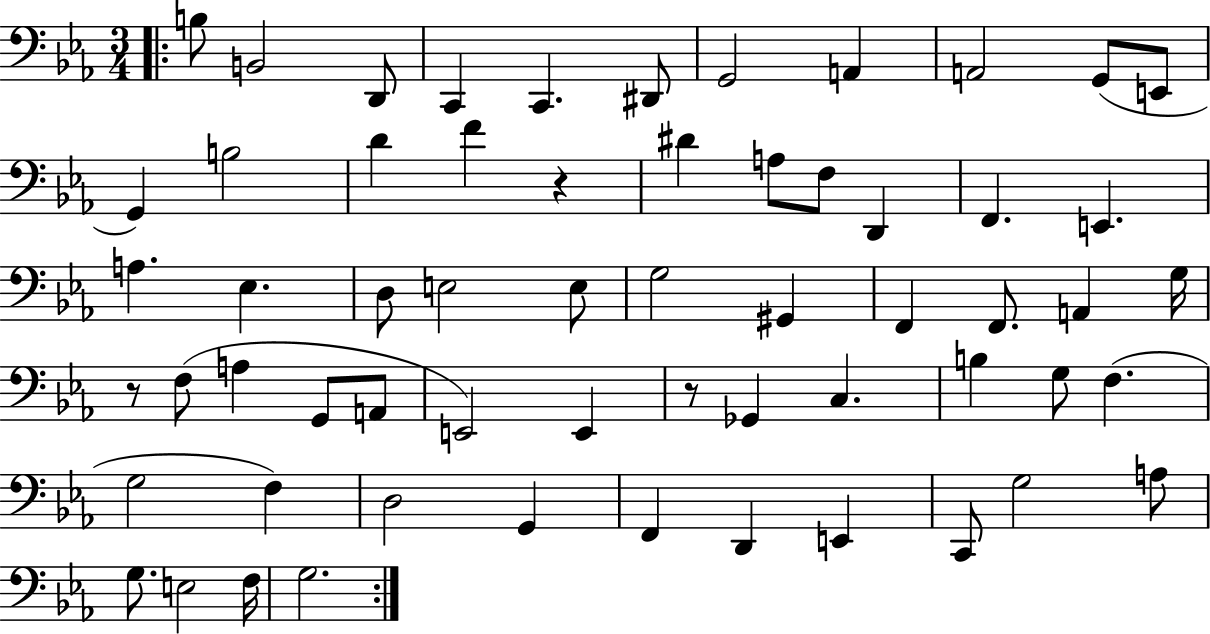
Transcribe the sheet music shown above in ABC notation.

X:1
T:
M:3/4
L:1/8
K:Eb clef=bass
|: =B, =B,,4 D,, | C,,2 C,,3 ^D,, | G,,4 =A,,2 | =A,,4 (G,, =E,, |
G,,2) =B,4 | D2 F2 z2 | ^D2 =A, F, =D,,2 | F,,3 =E,,3 |
=A,3 E,3 | D, =E,4 =E, | G,4 ^G,,2 | F,,2 F,,3/2 =A,,2 G,/2 |
z (F, =A,2 G,, =A,, | =E,,4) =E,,2 | z _G,,2 C,3 | =B,2 G, (F,3 |
G,4 F,2) | D,4 G,,2 | F,,2 D,,2 =E,,2 | C,, G,4 =A, |
G,3/2 =E,4 F,/2 | G,6 :|